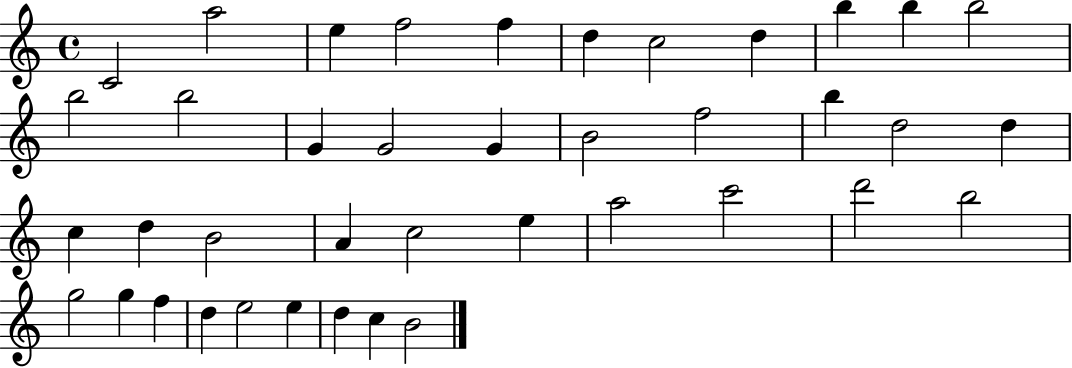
X:1
T:
M:C
L:1/8
K:C
C4 a4 | e2 f4 f2 | d2 c4 d2 | b2 b2 b4 |
b4 b4 | G2 G4 G2 | B4 f4 | b2 d4 d2 |
c2 d2 B4 | A2 c4 e2 | a4 c'4 | d'4 b4 |
g4 g2 f2 | d2 e4 e2 | d2 c2 B4 |]